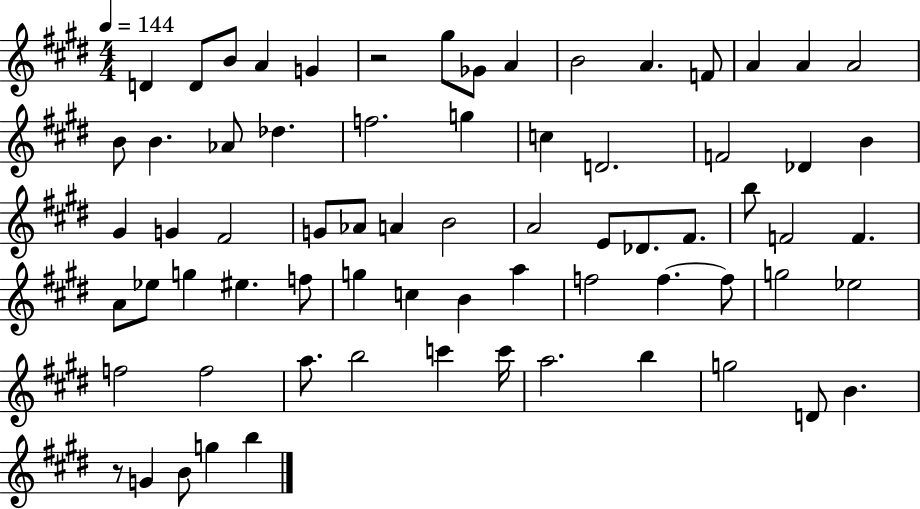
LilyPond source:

{
  \clef treble
  \numericTimeSignature
  \time 4/4
  \key e \major
  \tempo 4 = 144
  d'4 d'8 b'8 a'4 g'4 | r2 gis''8 ges'8 a'4 | b'2 a'4. f'8 | a'4 a'4 a'2 | \break b'8 b'4. aes'8 des''4. | f''2. g''4 | c''4 d'2. | f'2 des'4 b'4 | \break gis'4 g'4 fis'2 | g'8 aes'8 a'4 b'2 | a'2 e'8 des'8. fis'8. | b''8 f'2 f'4. | \break a'8 ees''8 g''4 eis''4. f''8 | g''4 c''4 b'4 a''4 | f''2 f''4.~ f''8 | g''2 ees''2 | \break f''2 f''2 | a''8. b''2 c'''4 c'''16 | a''2. b''4 | g''2 d'8 b'4. | \break r8 g'4 b'8 g''4 b''4 | \bar "|."
}